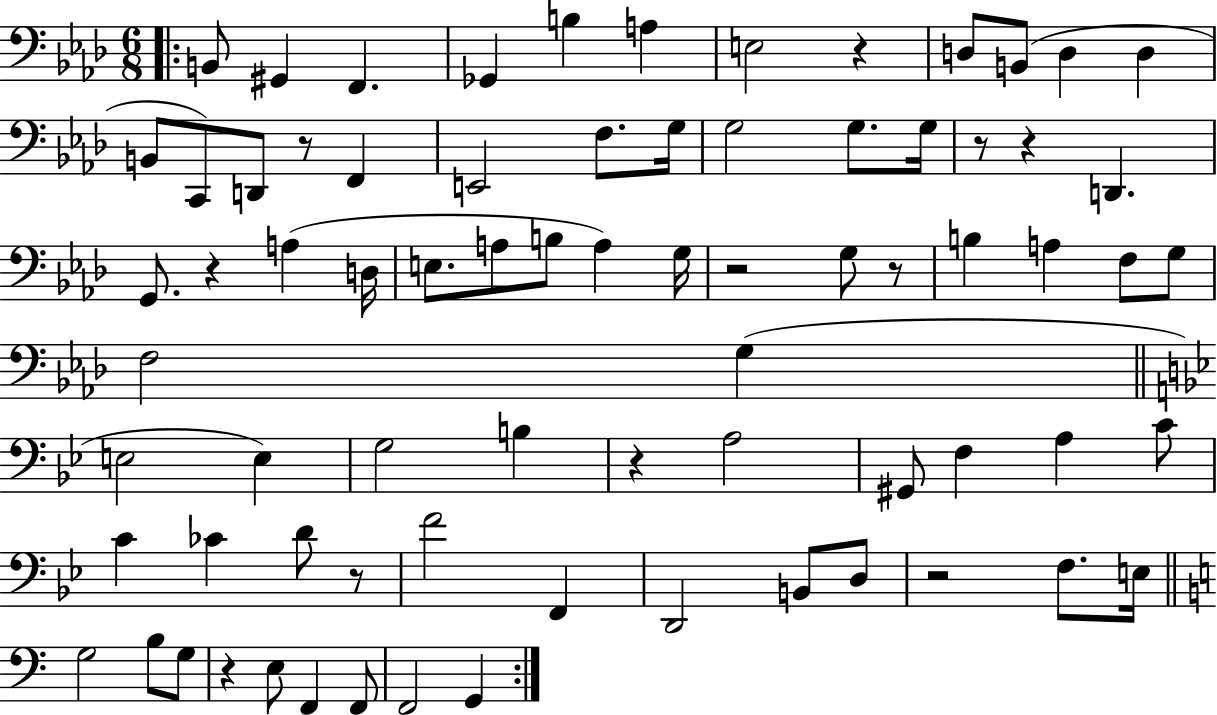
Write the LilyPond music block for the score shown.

{
  \clef bass
  \numericTimeSignature
  \time 6/8
  \key aes \major
  \repeat volta 2 { \bar ".|:" b,8 gis,4 f,4. | ges,4 b4 a4 | e2 r4 | d8 b,8( d4 d4 | \break b,8 c,8) d,8 r8 f,4 | e,2 f8. g16 | g2 g8. g16 | r8 r4 d,4. | \break g,8. r4 a4( d16 | e8. a8 b8 a4) g16 | r2 g8 r8 | b4 a4 f8 g8 | \break f2 g4( | \bar "||" \break \key bes \major e2 e4) | g2 b4 | r4 a2 | gis,8 f4 a4 c'8 | \break c'4 ces'4 d'8 r8 | f'2 f,4 | d,2 b,8 d8 | r2 f8. e16 | \break \bar "||" \break \key c \major g2 b8 g8 | r4 e8 f,4 f,8 | f,2 g,4 | }
}